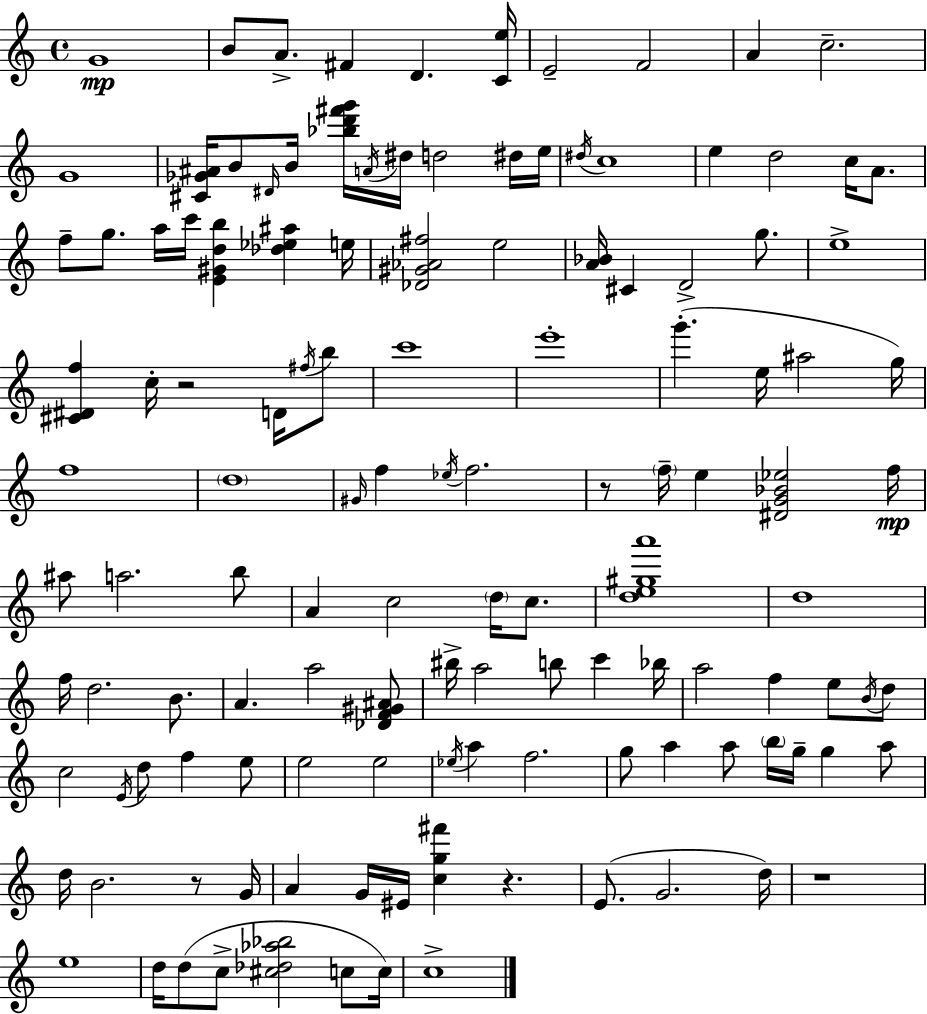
G4/w B4/e A4/e. F#4/q D4/q. [C4,E5]/s E4/h F4/h A4/q C5/h. G4/w [C#4,Gb4,A#4]/s B4/e {D#4/s} B4/s [Bb5,D6,F#6,G6]/s {A4/s} D#5/s D5/h D#5/s E5/s {D#5/s} C5/w E5/q D5/h C5/s A4/e. F5/e G5/e. A5/s C6/s [E4,G#4,D5,B5]/q [Db5,Eb5,A#5]/q E5/s [Db4,G#4,Ab4,F#5]/h E5/h [A4,Bb4]/s C#4/q D4/h G5/e. E5/w [C#4,D#4,F5]/q C5/s R/h D4/s {F#5/s} B5/e C6/w E6/w G6/q. E5/s A#5/h G5/s F5/w D5/w {G#4/s} F5/q {Eb5/s} F5/h. R/e F5/s E5/q [D#4,G4,Bb4,Eb5]/h F5/s A#5/e A5/h. B5/e A4/q C5/h D5/s C5/e. [D5,E5,G#5,A6]/w D5/w F5/s D5/h. B4/e. A4/q. A5/h [Db4,F4,G#4,A#4]/e B#5/s A5/h B5/e C6/q Bb5/s A5/h F5/q E5/e {B4/s} D5/e C5/h {E4/s} D5/e F5/q E5/e E5/h E5/h {Eb5/s} A5/q F5/h. G5/e A5/q A5/e B5/s G5/s G5/q A5/e D5/s B4/h. R/e G4/s A4/q G4/s E#4/s [C5,G5,F#6]/q R/q. E4/e. G4/h. D5/s R/w E5/w D5/s D5/e C5/e [C#5,Db5,Ab5,Bb5]/h C5/e C5/s C5/w